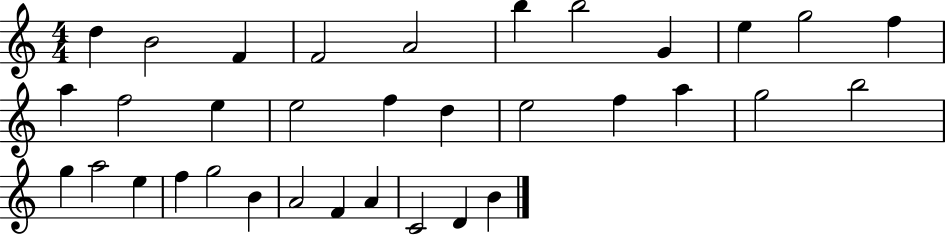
{
  \clef treble
  \numericTimeSignature
  \time 4/4
  \key c \major
  d''4 b'2 f'4 | f'2 a'2 | b''4 b''2 g'4 | e''4 g''2 f''4 | \break a''4 f''2 e''4 | e''2 f''4 d''4 | e''2 f''4 a''4 | g''2 b''2 | \break g''4 a''2 e''4 | f''4 g''2 b'4 | a'2 f'4 a'4 | c'2 d'4 b'4 | \break \bar "|."
}